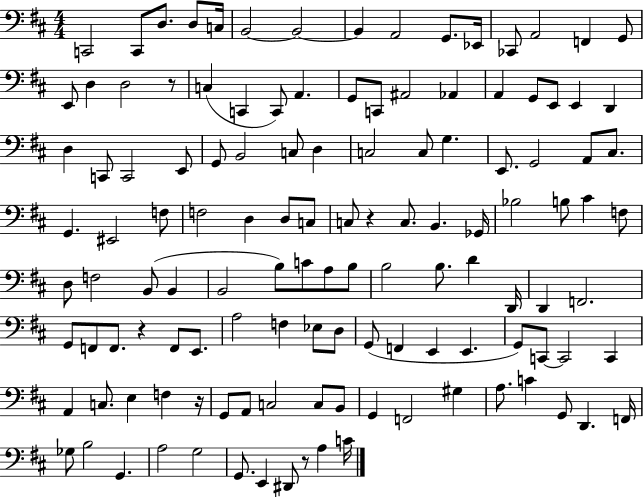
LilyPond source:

{
  \clef bass
  \numericTimeSignature
  \time 4/4
  \key d \major
  c,2 c,8 d8. d8 c16 | b,2~ b,2~ | b,4 a,2 g,8. ees,16 | ces,8 a,2 f,4 g,8 | \break e,8 d4 d2 r8 | c4( c,4 c,8) a,4. | g,8 c,8 ais,2 aes,4 | a,4 g,8 e,8 e,4 d,4 | \break d4 c,8 c,2 e,8 | g,8 b,2 c8 d4 | c2 c8 g4. | e,8. g,2 a,8 cis8. | \break g,4. eis,2 f8 | f2 d4 d8 c8 | c8 r4 c8. b,4. ges,16 | bes2 b8 cis'4 f8 | \break d8 f2 b,8( b,4 | b,2 b8) c'8 a8 b8 | b2 b8. d'4 d,16 | d,4 f,2. | \break g,8 f,8 f,8. r4 f,8 e,8. | a2 f4 ees8 d8 | g,8( f,4 e,4 e,4. | g,8) c,8~ c,2 c,4 | \break a,4 c8. e4 f4 r16 | g,8 a,8 c2 c8 b,8 | g,4 f,2 gis4 | a8. c'4 g,8 d,4. f,16 | \break ges8 b2 g,4. | a2 g2 | g,8. e,4 dis,8 r8 a4 c'16 | \bar "|."
}